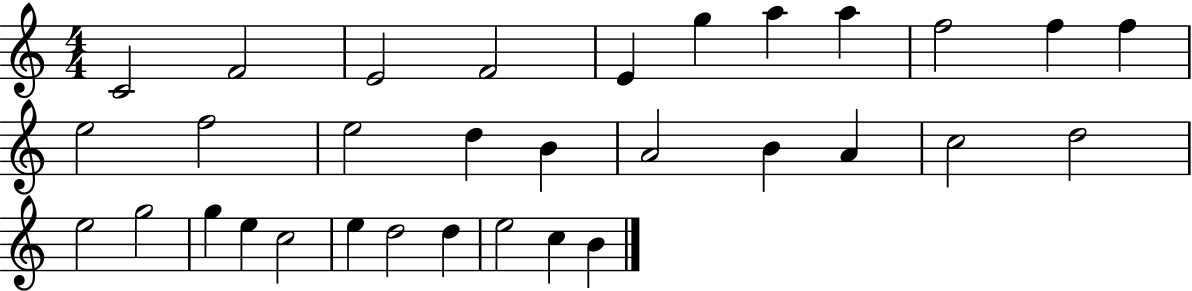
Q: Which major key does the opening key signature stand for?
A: C major